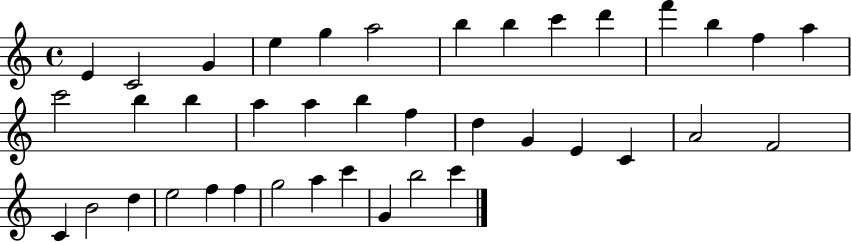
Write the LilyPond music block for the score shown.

{
  \clef treble
  \time 4/4
  \defaultTimeSignature
  \key c \major
  e'4 c'2 g'4 | e''4 g''4 a''2 | b''4 b''4 c'''4 d'''4 | f'''4 b''4 f''4 a''4 | \break c'''2 b''4 b''4 | a''4 a''4 b''4 f''4 | d''4 g'4 e'4 c'4 | a'2 f'2 | \break c'4 b'2 d''4 | e''2 f''4 f''4 | g''2 a''4 c'''4 | g'4 b''2 c'''4 | \break \bar "|."
}